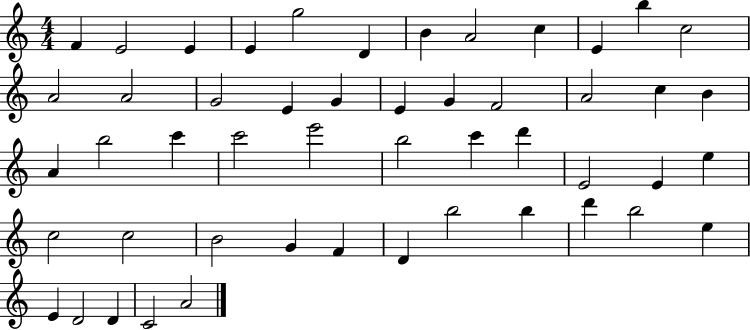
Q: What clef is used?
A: treble